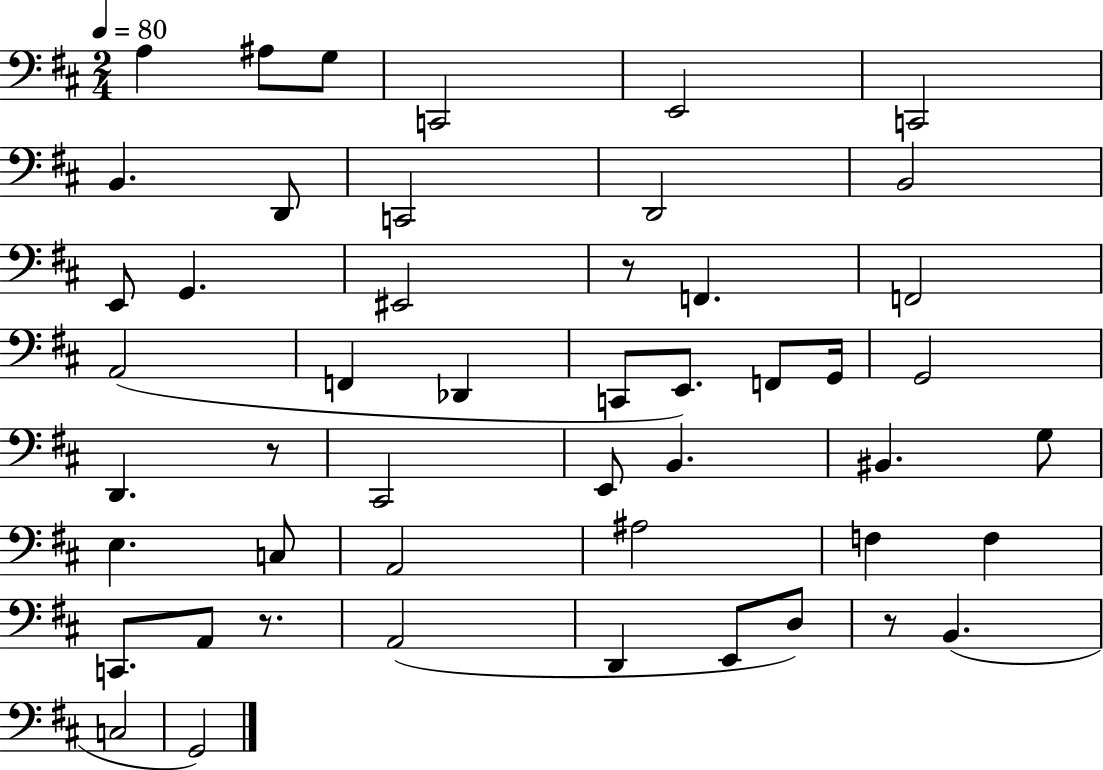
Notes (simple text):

A3/q A#3/e G3/e C2/h E2/h C2/h B2/q. D2/e C2/h D2/h B2/h E2/e G2/q. E#2/h R/e F2/q. F2/h A2/h F2/q Db2/q C2/e E2/e. F2/e G2/s G2/h D2/q. R/e C#2/h E2/e B2/q. B#2/q. G3/e E3/q. C3/e A2/h A#3/h F3/q F3/q C2/e. A2/e R/e. A2/h D2/q E2/e D3/e R/e B2/q. C3/h G2/h